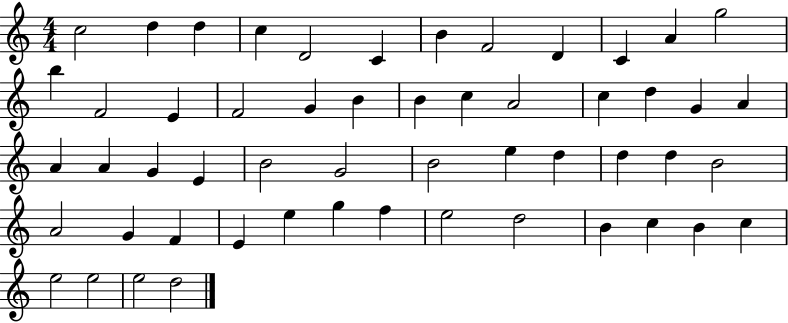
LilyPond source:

{
  \clef treble
  \numericTimeSignature
  \time 4/4
  \key c \major
  c''2 d''4 d''4 | c''4 d'2 c'4 | b'4 f'2 d'4 | c'4 a'4 g''2 | \break b''4 f'2 e'4 | f'2 g'4 b'4 | b'4 c''4 a'2 | c''4 d''4 g'4 a'4 | \break a'4 a'4 g'4 e'4 | b'2 g'2 | b'2 e''4 d''4 | d''4 d''4 b'2 | \break a'2 g'4 f'4 | e'4 e''4 g''4 f''4 | e''2 d''2 | b'4 c''4 b'4 c''4 | \break e''2 e''2 | e''2 d''2 | \bar "|."
}